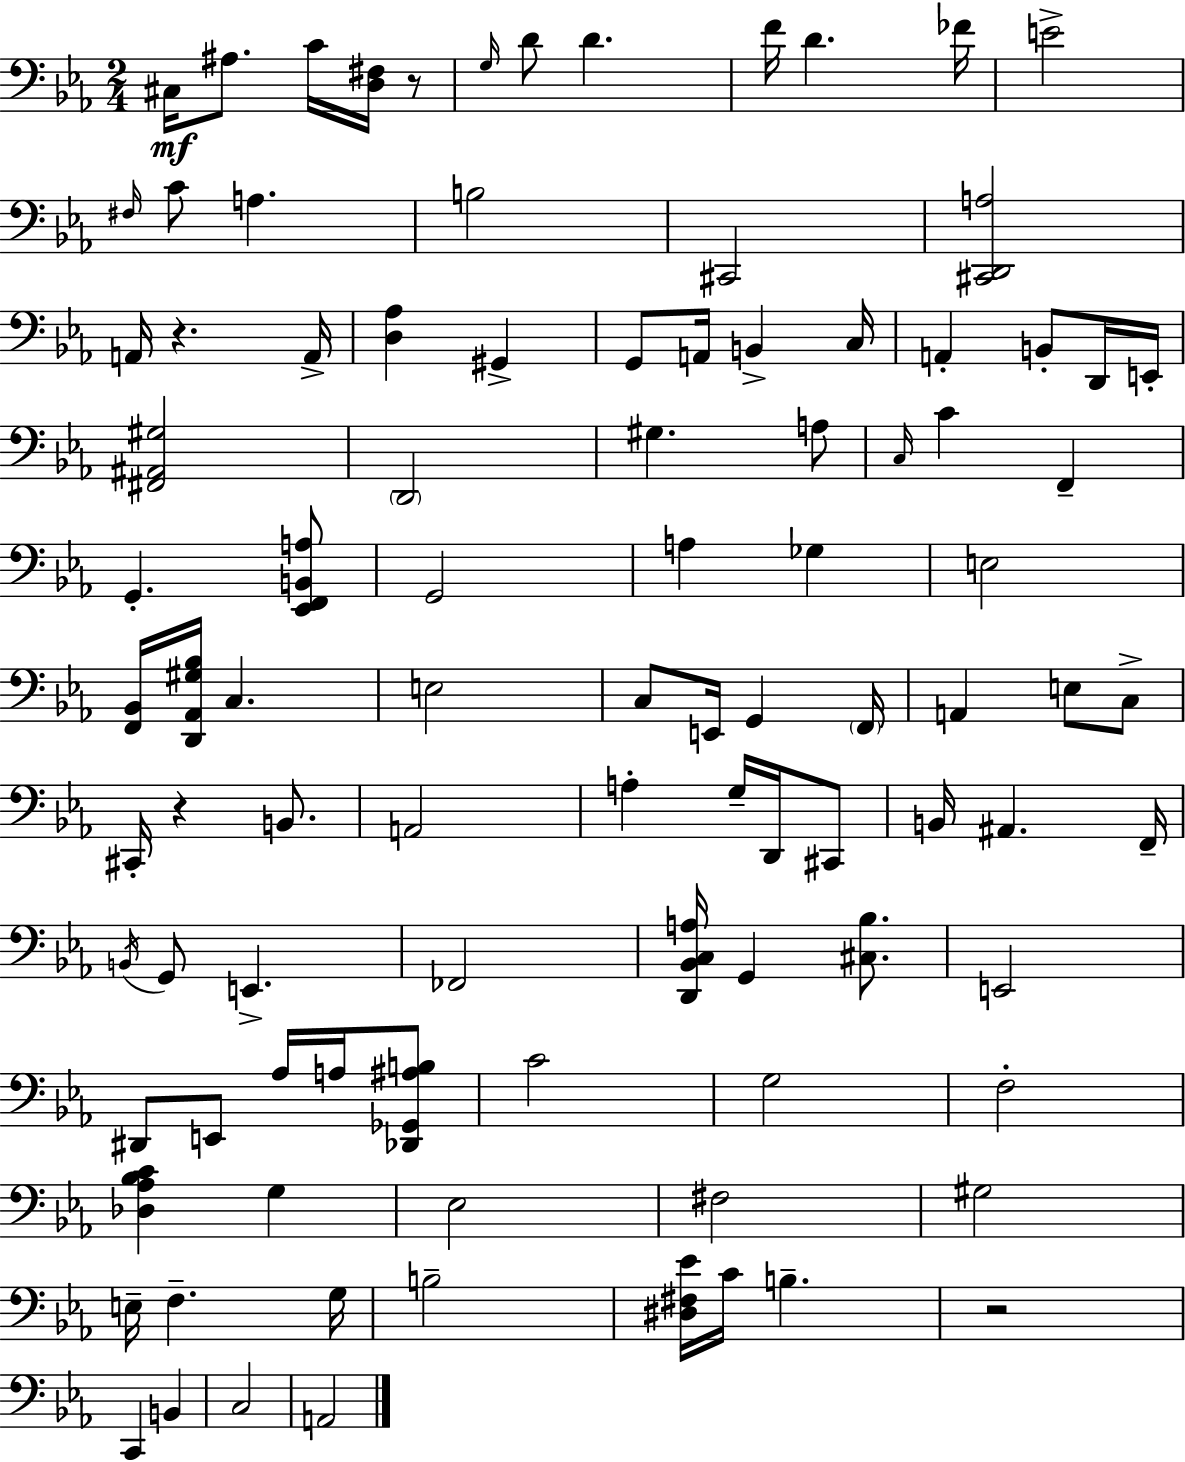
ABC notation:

X:1
T:
M:2/4
L:1/8
K:Cm clef=bass
!mf!^C,/2 ^A,3/2 =C/2 [D,^F,]/2 z | {G,/2} D D3 | F/2 D3 _F/2 | !accent!=E4 |
{^F,/2} C =A,3 | =B,4 | ^C,,4 | [^C,,D,,=A,]4 |
=A,,/2 z3 !accent!=A,,/2 | [D,A,]2 !accent!^G,,2 | G,, =A,,/2 !accent!=B,,2 C,/2 | .=A,,2 .=B,, D,,/2 .=E,,/2 |
[^F,,^A,,^G,]4 | D,,4 | ^G,3 =A, | {C,/2} C2 !tenuto!F,,2 |
.G,,3 [E,,F,,=B,,=A,] | G,,4 | =A,2 _G,2 | =E,4 |
[F,,B,,]/2 [D,,A,,^G,B,]/2 C,3 | =E,4 | C, =E,,/2 G,,2 F,,/2 | =A,,2 =E, !accent!C, |
.^C,,/2 z2 =B,,3/2 | =A,,4 | .=A,2 !tenuto!G,/2 D,,/2 ^C,, | =B,,/2 ^A,,3 !tenuto!F,,/2 |
{/=B,,/2} G,, !accent!=E,,3 | _F,,4 | [D,,B,,C,=A,]/2 G,,2 [^C,B,]3/2 | =E,,4 |
^D,, =E,, A,/2 =A,/2 [_D,,_G,,^A,=B,] | C4 | G,4 | .F,4 |
[_D,A,B,C]2 G,2 | E,4 | ^F,4 | ^G,4 |
!tenuto!=E,/2 !tenuto!F,3 G,/2 | !tenuto!=B,4 | [^D,^F,E]/2 C/2 !tenuto!=B,3 | z4 |
C,,2 =B,,2 | C,4 | =A,,4 |]